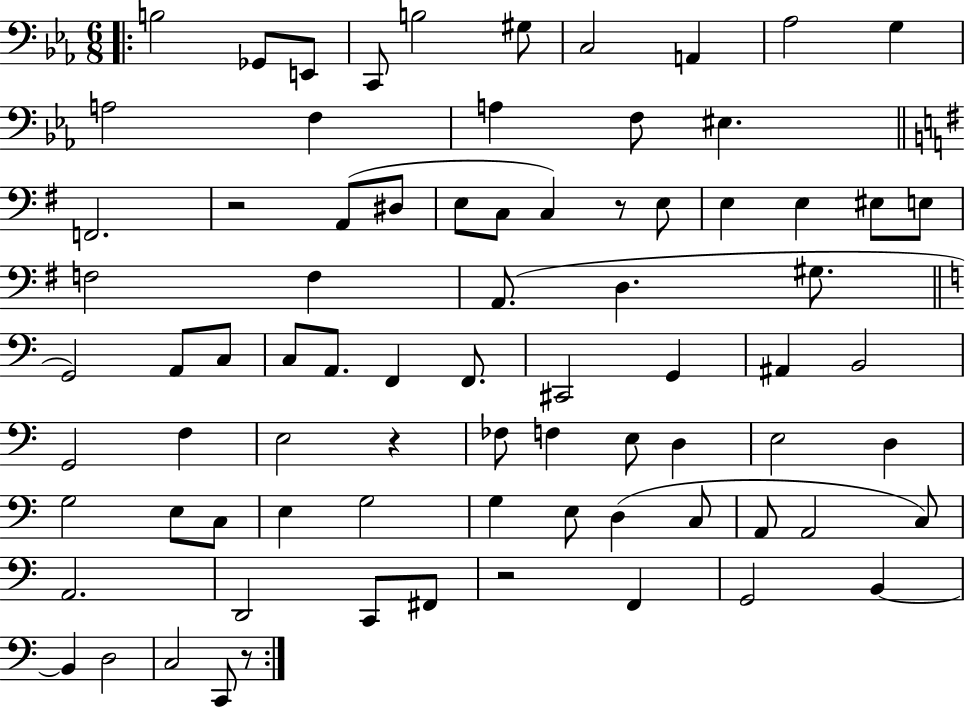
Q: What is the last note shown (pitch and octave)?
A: C2